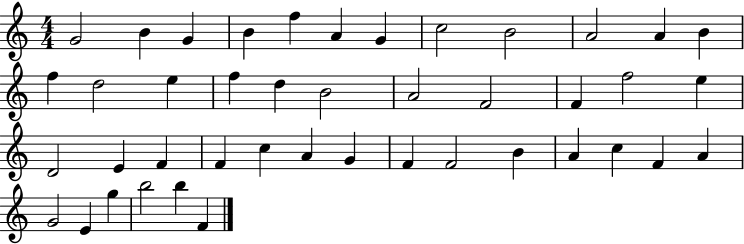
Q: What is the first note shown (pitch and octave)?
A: G4